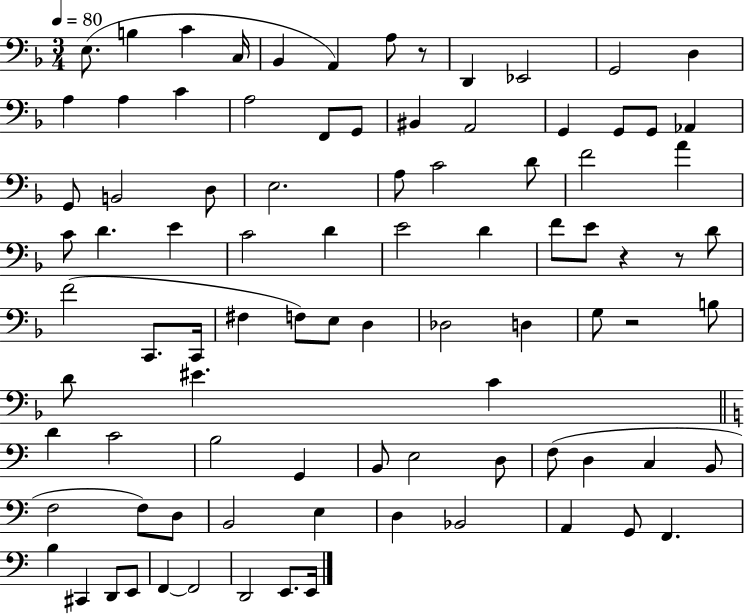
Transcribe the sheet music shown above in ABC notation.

X:1
T:
M:3/4
L:1/8
Q:1/4=80
K:F clef=bass
(E,3/2 =B,2 C2 C,/2 | B,,2 A,,2) A, z | D,,2 _E,,4 | G,,4 D,2 |
A,2 A,2 C2 | A,4 F,, G,, | ^B,,2 A,,4 | G,,2 G,, G,, _A,,2 |
G,, =B,,4 D, | E,6 | A, C4 D | F4 A2 |
C D3 E2 | C4 D2 | E4 D2 | F E z2 z D |
(F4 C,,3/2 C,,/2 | ^F,2 =F,) E, D,2 | _D,4 =D,2 | G, z4 =B, |
D ^E3 C2 ||
K:C clef=bass
D2 C4 | B,4 G,,2 | B,, E,4 D, | (F, D,2 C,2 B,, |
F,4 F,) D, | B,,4 E,2 | D,2 _B,,4 | A,,2 G,, F,,3 |
B,2 ^C,,2 D,, E,, | F,,2- F,,4 | D,,4 E,,3/2 E,,/2 |]